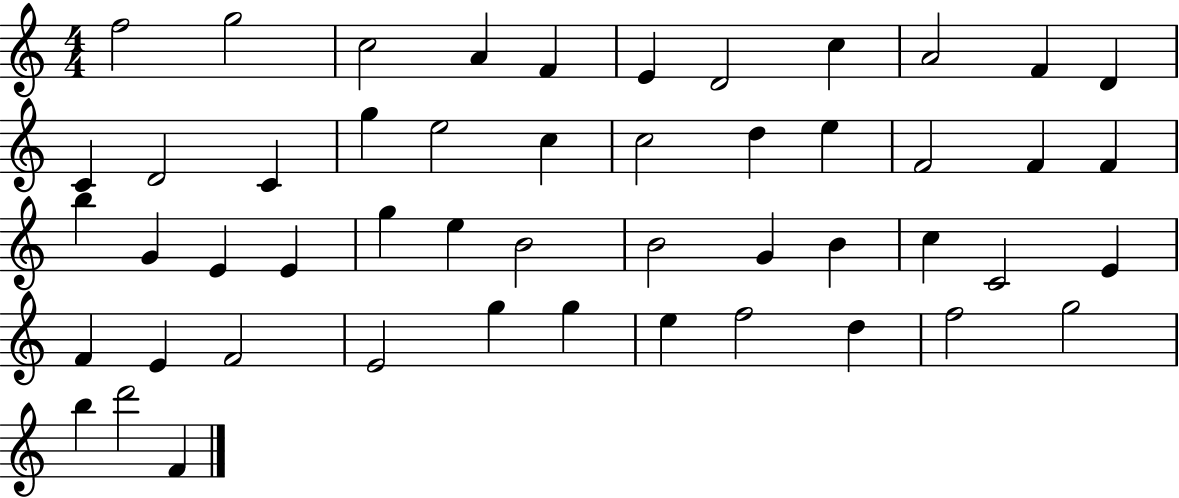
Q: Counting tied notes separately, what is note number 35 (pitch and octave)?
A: C4